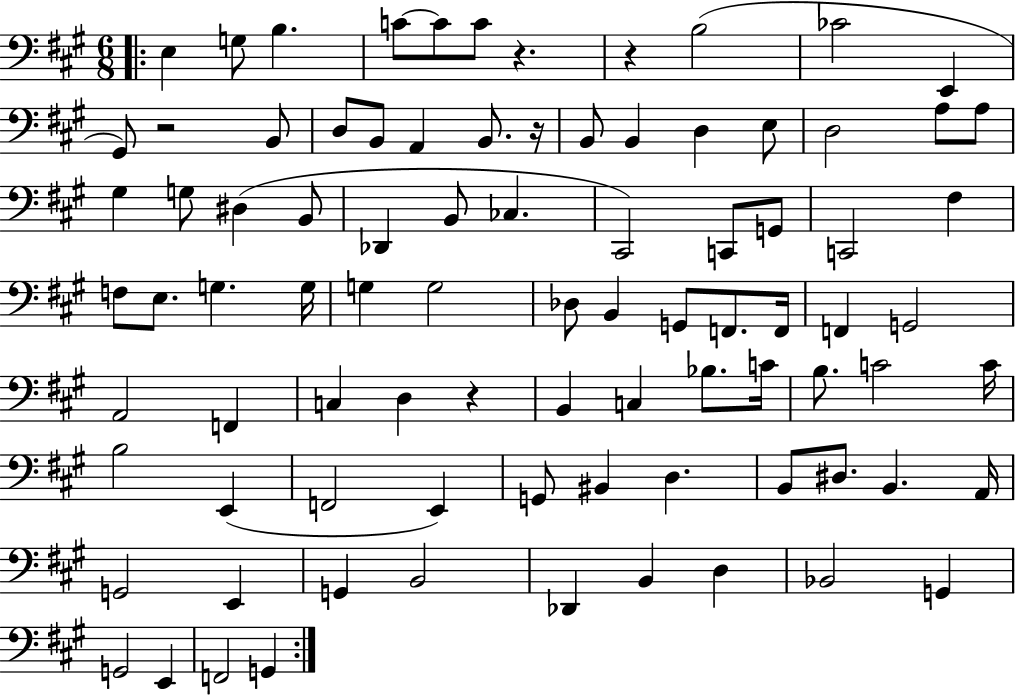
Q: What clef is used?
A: bass